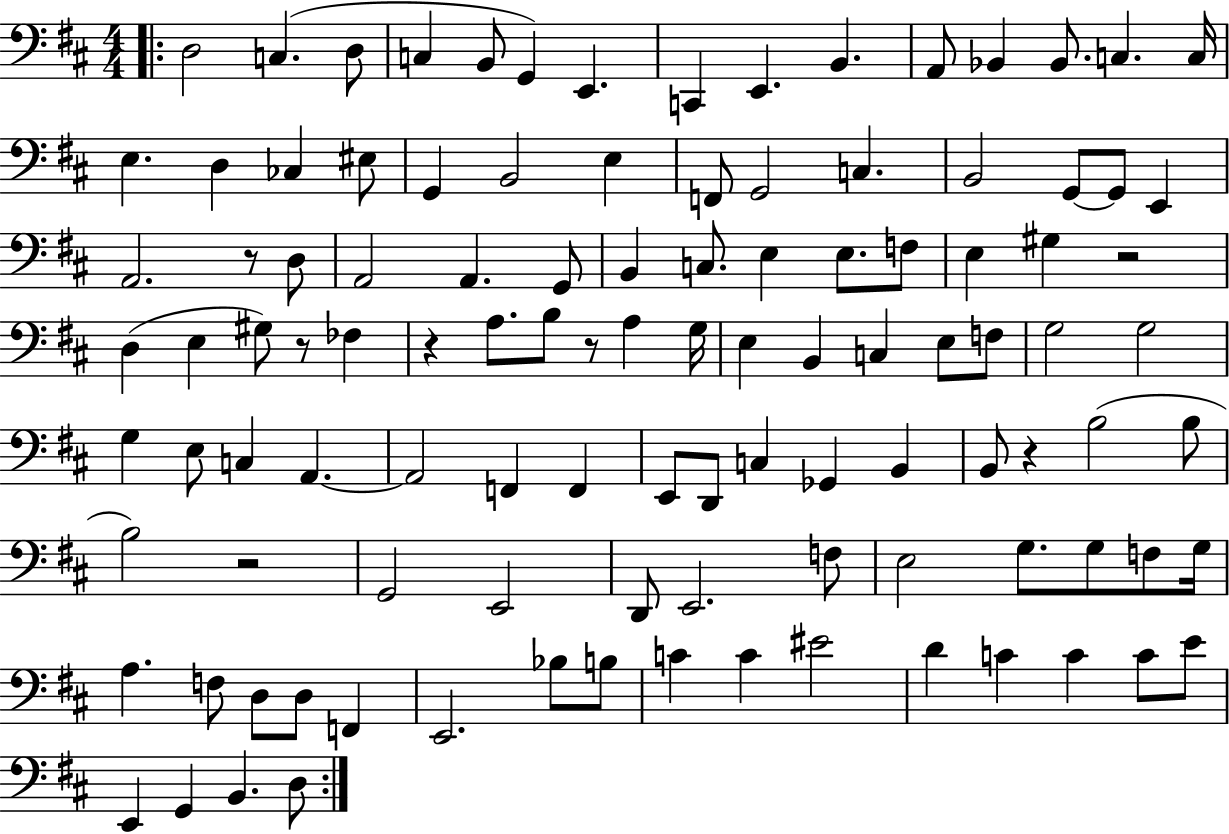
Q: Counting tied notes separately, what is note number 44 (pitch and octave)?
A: G#3